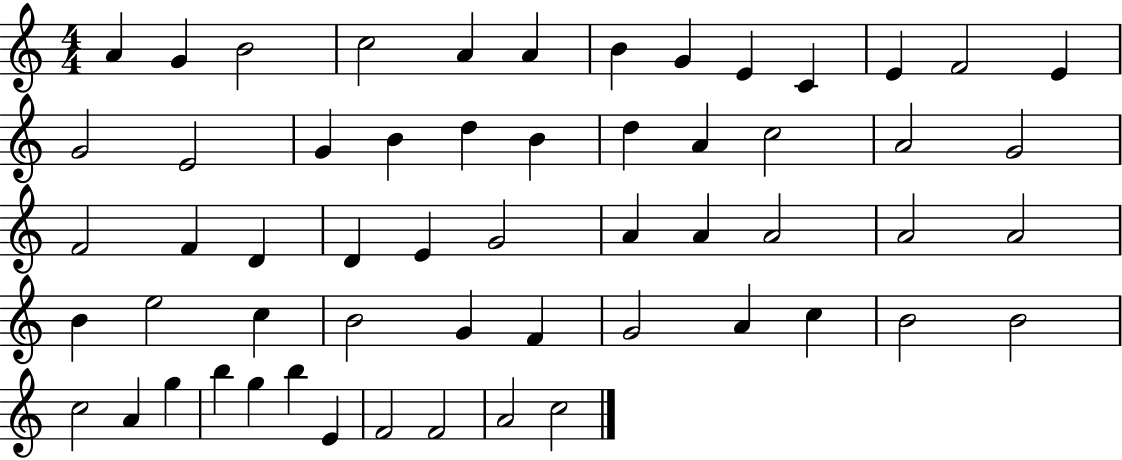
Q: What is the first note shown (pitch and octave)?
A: A4